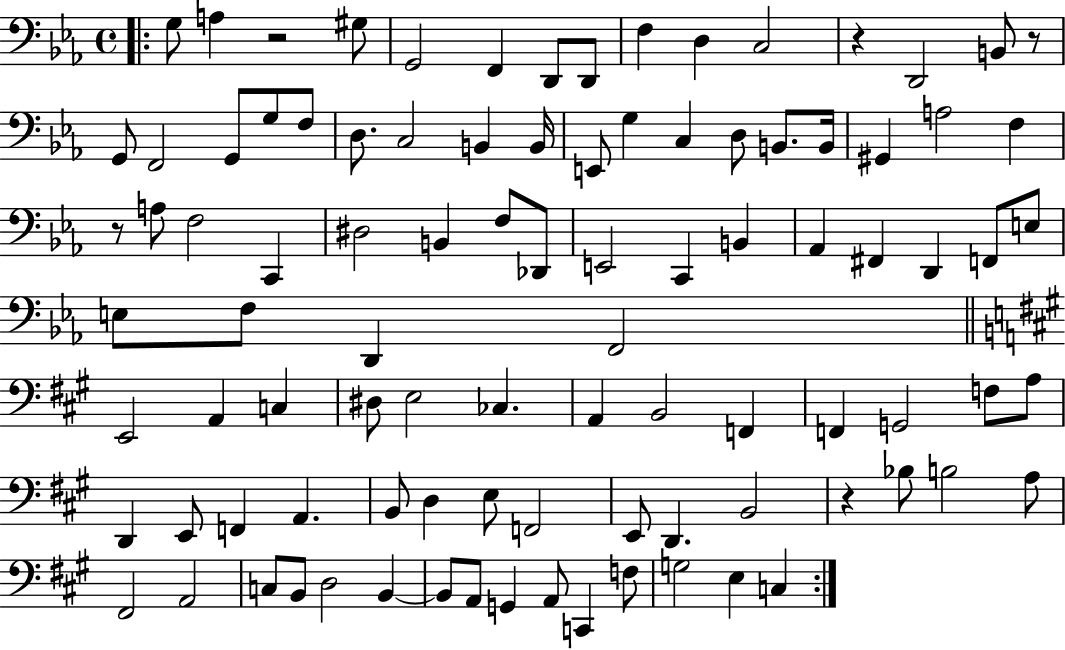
{
  \clef bass
  \time 4/4
  \defaultTimeSignature
  \key ees \major
  \repeat volta 2 { \bar ".|:" g8 a4 r2 gis8 | g,2 f,4 d,8 d,8 | f4 d4 c2 | r4 d,2 b,8 r8 | \break g,8 f,2 g,8 g8 f8 | d8. c2 b,4 b,16 | e,8 g4 c4 d8 b,8. b,16 | gis,4 a2 f4 | \break r8 a8 f2 c,4 | dis2 b,4 f8 des,8 | e,2 c,4 b,4 | aes,4 fis,4 d,4 f,8 e8 | \break e8 f8 d,4 f,2 | \bar "||" \break \key a \major e,2 a,4 c4 | dis8 e2 ces4. | a,4 b,2 f,4 | f,4 g,2 f8 a8 | \break d,4 e,8 f,4 a,4. | b,8 d4 e8 f,2 | e,8 d,4. b,2 | r4 bes8 b2 a8 | \break fis,2 a,2 | c8 b,8 d2 b,4~ | b,8 a,8 g,4 a,8 c,4 f8 | g2 e4 c4 | \break }
}